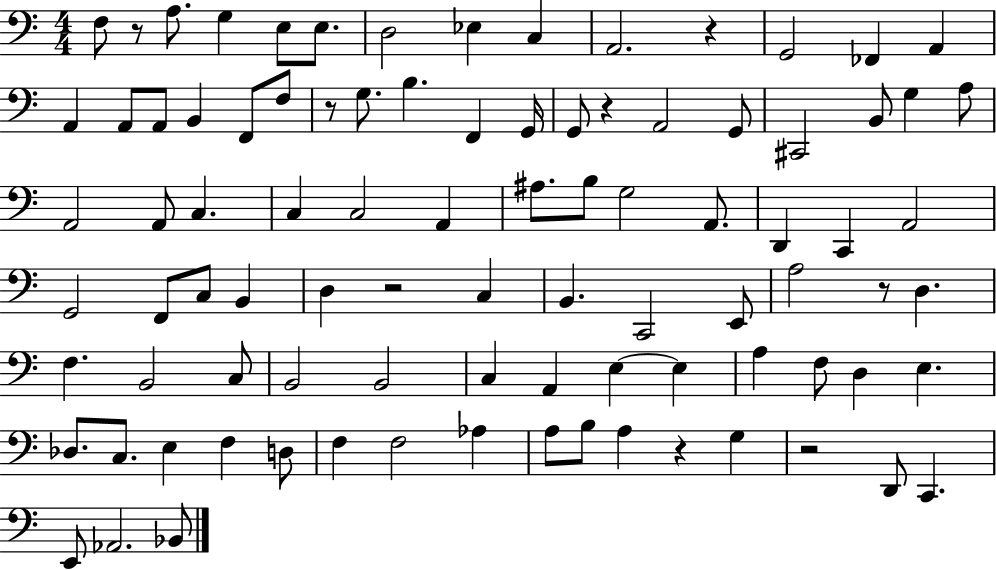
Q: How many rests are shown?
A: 8